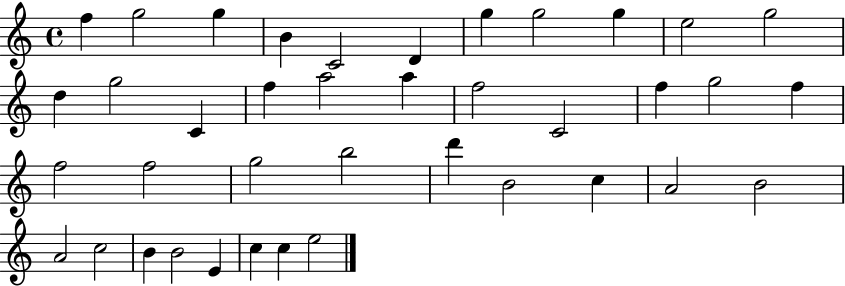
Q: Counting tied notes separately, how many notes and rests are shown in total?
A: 39